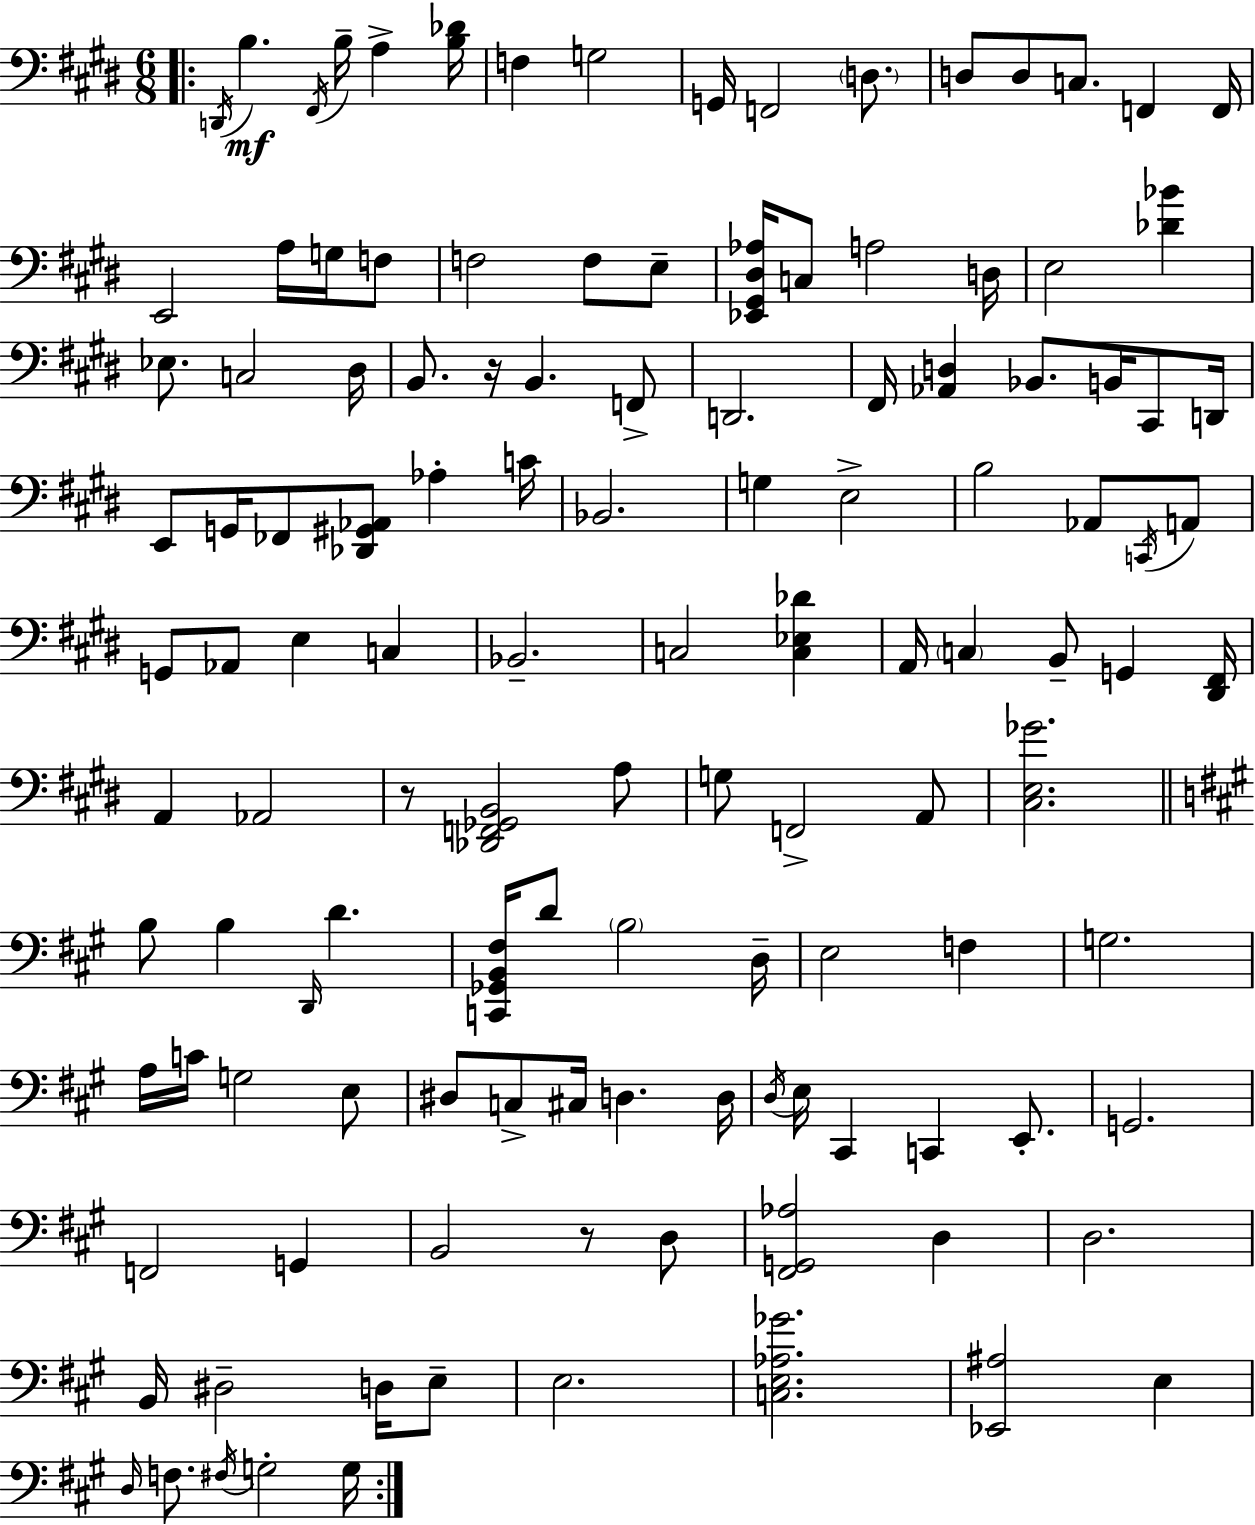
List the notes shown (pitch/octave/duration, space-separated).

{D2/s} B3/q. {F#2/s} B3/s A3/q [B3,Db4]/s F3/q G3/h G2/s F2/h D3/e. D3/e D3/e C3/e. F2/q F2/s E2/h A3/s G3/s F3/e F3/h F3/e E3/e [Eb2,G#2,D#3,Ab3]/s C3/e A3/h D3/s E3/h [Db4,Bb4]/q Eb3/e. C3/h D#3/s B2/e. R/s B2/q. F2/e D2/h. F#2/s [Ab2,D3]/q Bb2/e. B2/s C#2/e D2/s E2/e G2/s Fb2/e [Db2,G#2,Ab2]/e Ab3/q C4/s Bb2/h. G3/q E3/h B3/h Ab2/e {C2/s} A2/e G2/e Ab2/e E3/q C3/q Bb2/h. C3/h [C3,Eb3,Db4]/q A2/s C3/q B2/e G2/q [D#2,F#2]/s A2/q Ab2/h R/e [Db2,F2,Gb2,B2]/h A3/e G3/e F2/h A2/e [C#3,E3,Gb4]/h. B3/e B3/q {D2/s} D4/q. [C2,Gb2,B2,F#3]/s D4/e B3/h D3/s E3/h F3/q G3/h. A3/s C4/s G3/h E3/e D#3/e C3/e C#3/s D3/q. D3/s {D3/s} E3/s C#2/q C2/q E2/e. G2/h. F2/h G2/q B2/h R/e D3/e [F#2,G2,Ab3]/h D3/q D3/h. B2/s D#3/h D3/s E3/e E3/h. [C3,E3,Ab3,Gb4]/h. [Eb2,A#3]/h E3/q {D3/s} F3/e. {F#3/s} G3/h G3/s